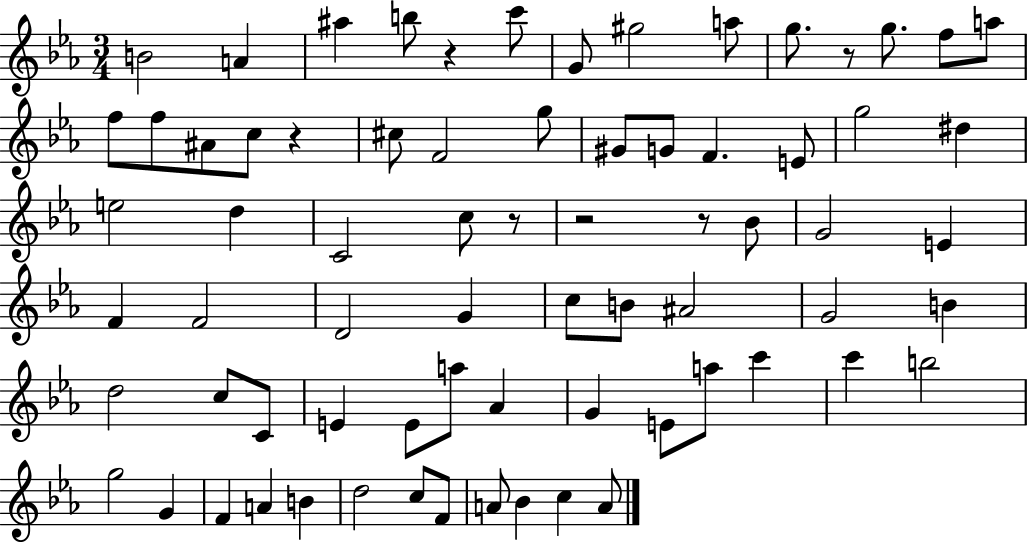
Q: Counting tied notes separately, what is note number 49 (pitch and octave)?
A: G4